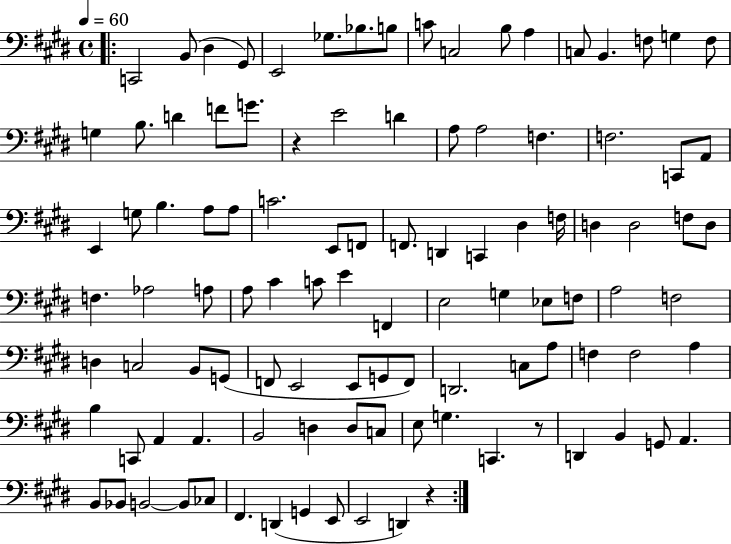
X:1
T:
M:C
L:1/8
Q:1/4=60
K:E clef=bass
|: =C,,4 (B,, D,2 G,,) | E,,4 _G,3/2 _B,3/2 =B, | =C =C,4 B, A,2 | =C, B,,3 =F, =G,2 =F, |
=G,2 B,3/2 =D2 =F =G3/2 | z2 E4 =D2 | A, A,4 =F,3 | =F,6 =C,, A,, |
E,,2 =G, B,3 A, A, | =C6 E,, =F,, | =F,,3/2 =D,,2 =C,,2 ^D,2 =F,/2 | =D,2 =D,4 =F, =D, |
=F,3 _A,4 =A, | A, C2 =C E2 =F,,2 | E,4 =G,2 _E, =F, | A,4 =F,4 |
=D,2 =C,4 B,, (=G,, | =F,, E,,4 E,, =G,, =F,,) | =D,,6 =C, A, | =F,2 =F,4 A,2 |
B,2 =C,, A,,2 A,,3 | B,,4 =D,2 =D, =C, | E, =G,3 =C,,3 z | =D,,2 B,,2 =G,, A,,3 |
B,, _B,, =B,,4- =B,, _C, | F,,3 (=D,,2 =G,,2 E,, | E,,4 =D,,2) z2 :|